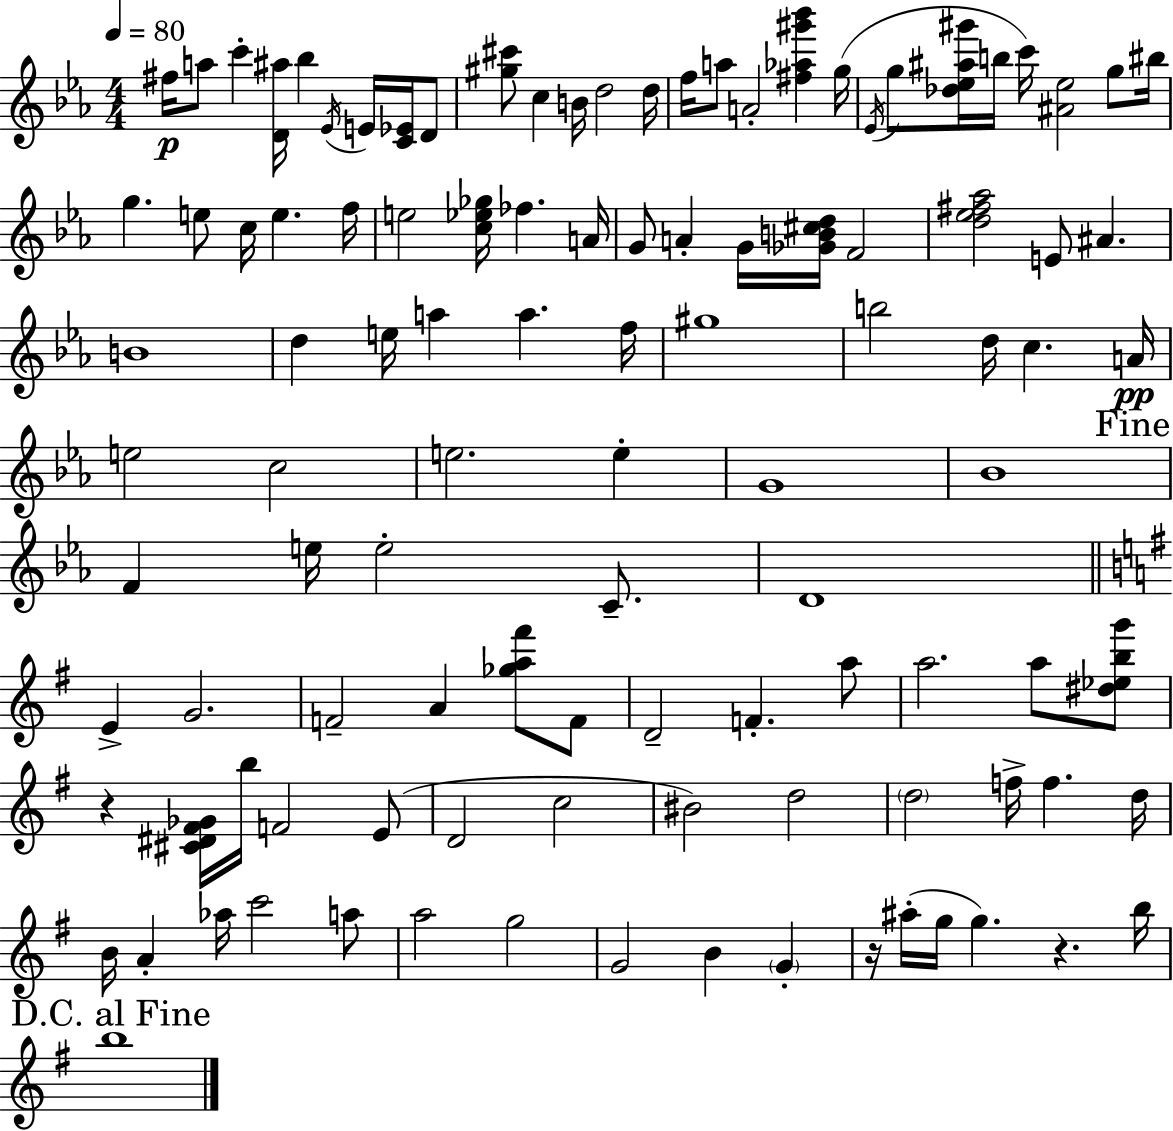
F#5/s A5/e C6/q [D4,A#5]/s Bb5/q {Eb4/s} E4/s [C4,Eb4]/s D4/e [G#5,C#6]/e C5/q B4/s D5/h D5/s F5/s A5/e A4/h [F#5,Ab5,G#6,Bb6]/q G5/s {Eb4/s} G5/e [Db5,Eb5,A#5,G#6]/s B5/s C6/s [A#4,Eb5]/h G5/e B#5/s G5/q. E5/e C5/s E5/q. F5/s E5/h [C5,Eb5,Gb5]/s Fb5/q. A4/s G4/e A4/q G4/s [Gb4,B4,C#5,D5]/s F4/h [D5,Eb5,F#5,Ab5]/h E4/e A#4/q. B4/w D5/q E5/s A5/q A5/q. F5/s G#5/w B5/h D5/s C5/q. A4/s E5/h C5/h E5/h. E5/q G4/w Bb4/w F4/q E5/s E5/h C4/e. D4/w E4/q G4/h. F4/h A4/q [Gb5,A5,F#6]/e F4/e D4/h F4/q. A5/e A5/h. A5/e [D#5,Eb5,B5,G6]/e R/q [C#4,D#4,F#4,Gb4]/s B5/s F4/h E4/e D4/h C5/h B#4/h D5/h D5/h F5/s F5/q. D5/s B4/s A4/q Ab5/s C6/h A5/e A5/h G5/h G4/h B4/q G4/q R/s A#5/s G5/s G5/q. R/q. B5/s B5/w